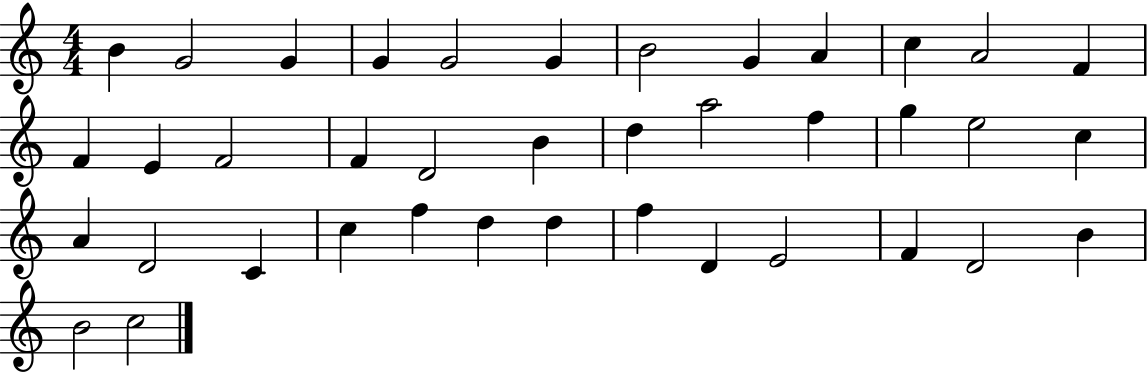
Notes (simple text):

B4/q G4/h G4/q G4/q G4/h G4/q B4/h G4/q A4/q C5/q A4/h F4/q F4/q E4/q F4/h F4/q D4/h B4/q D5/q A5/h F5/q G5/q E5/h C5/q A4/q D4/h C4/q C5/q F5/q D5/q D5/q F5/q D4/q E4/h F4/q D4/h B4/q B4/h C5/h